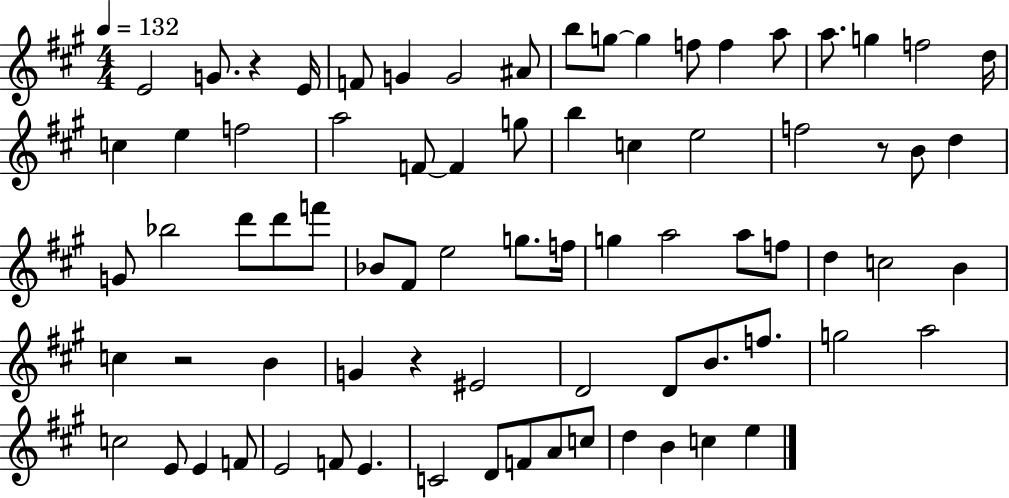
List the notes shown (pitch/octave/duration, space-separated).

E4/h G4/e. R/q E4/s F4/e G4/q G4/h A#4/e B5/e G5/e G5/q F5/e F5/q A5/e A5/e. G5/q F5/h D5/s C5/q E5/q F5/h A5/h F4/e F4/q G5/e B5/q C5/q E5/h F5/h R/e B4/e D5/q G4/e Bb5/h D6/e D6/e F6/e Bb4/e F#4/e E5/h G5/e. F5/s G5/q A5/h A5/e F5/e D5/q C5/h B4/q C5/q R/h B4/q G4/q R/q E#4/h D4/h D4/e B4/e. F5/e. G5/h A5/h C5/h E4/e E4/q F4/e E4/h F4/e E4/q. C4/h D4/e F4/e A4/e C5/e D5/q B4/q C5/q E5/q